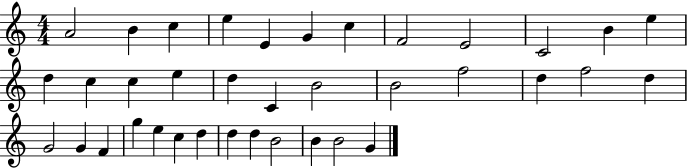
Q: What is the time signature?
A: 4/4